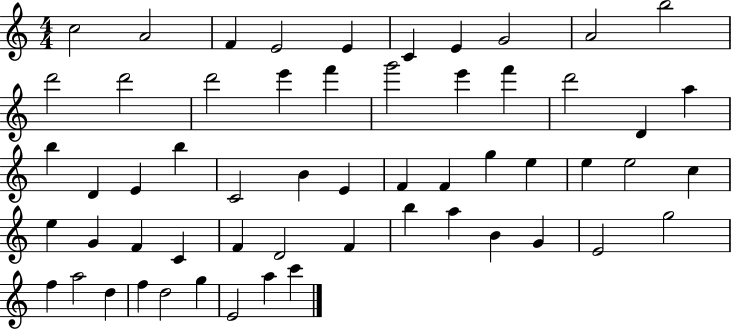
X:1
T:
M:4/4
L:1/8
K:C
c4 A4 | F2 E4 E2 | C2 E2 G4 | A4 b4 |
d'4 d'4 | d'4 e'2 f'2 | g'4 e'2 f'2 | d'4 D2 a2 |
b2 D2 E2 b2 | C4 B2 E2 | F2 F2 g2 e2 | e2 e4 c2 |
e2 G2 F2 C2 | F2 D4 F2 | b2 a2 B2 G2 | E4 g4 |
f2 a4 d2 | f2 d4 g2 | E4 a2 c'2 |]